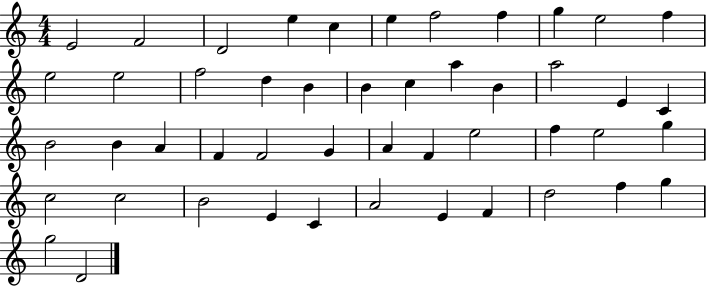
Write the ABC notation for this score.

X:1
T:
M:4/4
L:1/8
K:C
E4 F4 | D4 e2 c2 | e2 f4 f2 | g2 e4 f2 |
e4 e4 | f4 d2 B2 | B2 c2 a2 B2 | a4 E2 C2 |
B4 B2 A2 | F2 F4 G2 | A2 F2 e4 | f2 e4 g2 |
c4 c4 | B4 E2 C2 | A4 E2 F2 | d4 f2 g2 |
g4 D4 |]